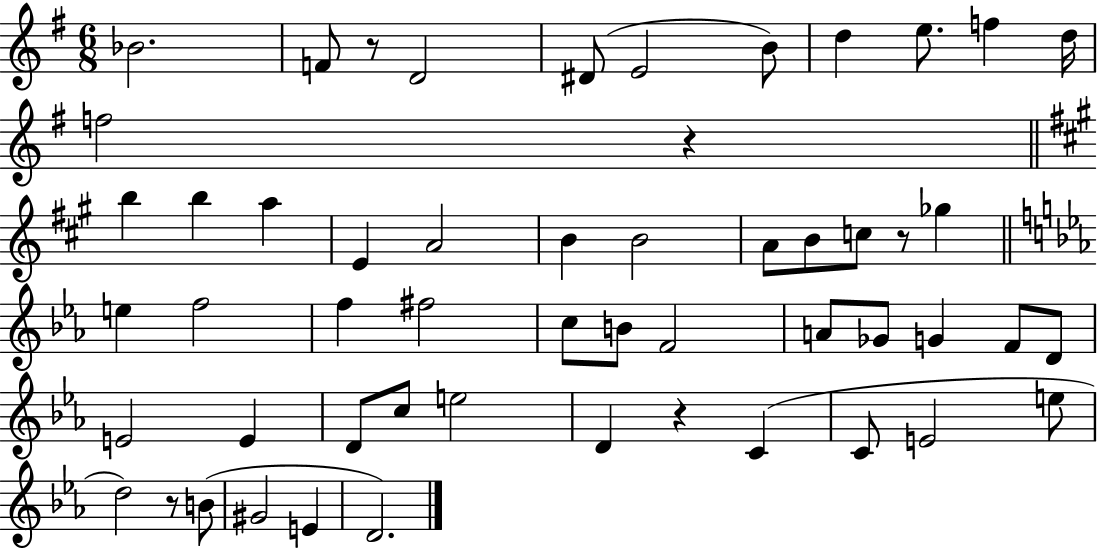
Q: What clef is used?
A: treble